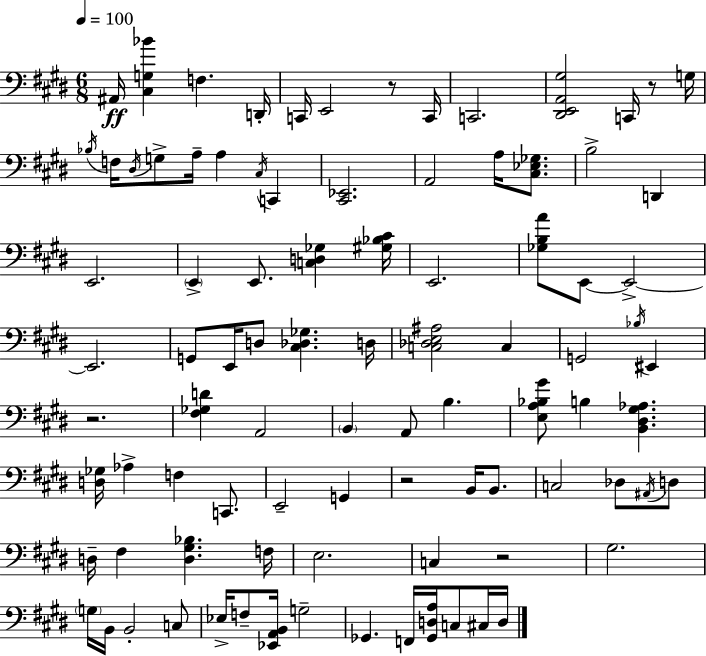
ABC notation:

X:1
T:
M:6/8
L:1/8
Q:1/4=100
K:E clef=bass
!ff!^A,,/2 [C,=G,_B]2 =F,3 .=D,,/2 | =C,,/2 E,,4 z =C,,/2 | =C,,6 | [D,,E,,A,,G,]4 =C,,/2 z =G,/2 |
{/_B,/2} =F,/2 {/D,/2} !accent!=G, !tenuto!A,/2 A,2 {/C,/2} =C,,2 | [C,,_E,,]6 | A,,4 A,/2 [C,_E,_G,]3/2 | !accent!B,4 =D,,2 |
E,,6 | !accent!E,,2 E,,3/2 [=C,=D,_G,]2 [^G,_B,^C]/2 | E,,6 | [_G,B,A] E,,- !accent!E,,4- |
E,,6 | =G,, E,,/2 =D, [C,_D,_G,]3 =D,/2 | [=C,_D,E,^A,]4 =C,2 | =G,,4 {/_B,/2} ^E,,2 |
z6 | [F,_G,=D]2 A,,4 | B,,2 A,, B,3 | [E,A,_B,G] =B,2 [=B,,D,G,_A,]3 |
[=D,_G,]/2 !accent!_A,2 =F,2 =C,,3/2 | !tenuto!E,,4 =G,,2 | z4 B,,/2 B,,3/2 | =C,4 _D, {/^A,,/2} =D, |
!tenuto!=D,/2 F,2 [=D,G,_B,]3 =F,/2 | E,6 | =C,2 z4 | G,6 |
=G,/2 B,,/2 .B,,4 =C, | !accent!_E,/2 !tenuto!=F, [_E,,A,,B,,]/2 !tenuto!=G,4 | _G,,3 =F,,/2 [_G,,=D,A,]/2 =C, ^C,/2 =D,/2 |]